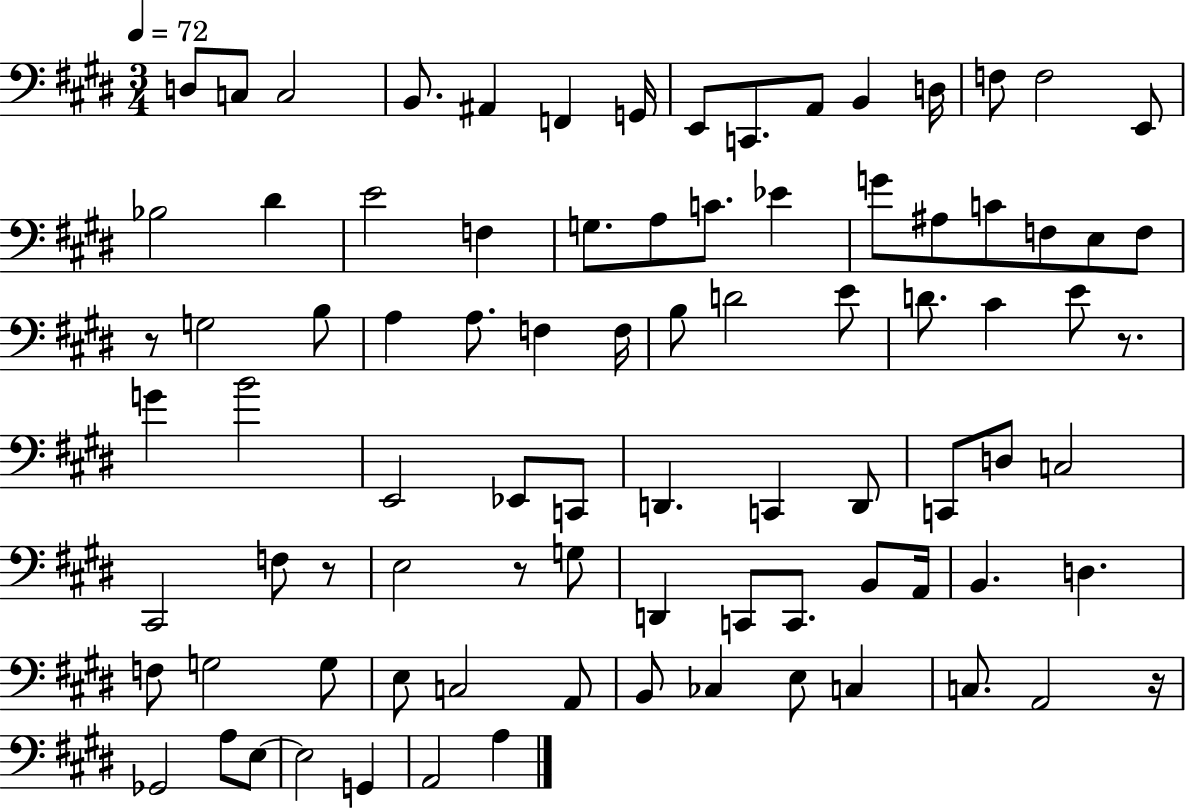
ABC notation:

X:1
T:
M:3/4
L:1/8
Q:1/4=72
K:E clef=bass
=D, =C, =C,4 | B,,3/2 ^A,,2 =F,,2 =G,,/2 | E,, =C,,3/2 A,, B,,2 =D,/2 | =F, =F,4 E,, |
_B,4 D2 | E4 =F,2 | =G,3/2 A, =C3/2 _E2 | =G ^A, =C =F, E, =F, |
z =G,4 B, | A,2 A,3/2 =F,2 =F,/2 | B, =D4 E | =D3/2 C2 E z3/2 |
=G2 B4 | E,,4 _E,, =C,, | =D,,3 =C,,2 =D,, | =C,, =D, =C,4 |
C,,4 =F, z | E,4 z =G, | =D,,2 =C,, =C,,3/2 B,, A,,/2 | B,,3 =D,3 |
=F, =G,4 =G, | E, =C,4 A,, | B,, _C,2 E, =C,2 | =C,3/2 A,,4 z/2 |
_G,,4 A, E,- | E,4 =G,,2 | A,,4 A,2 |]